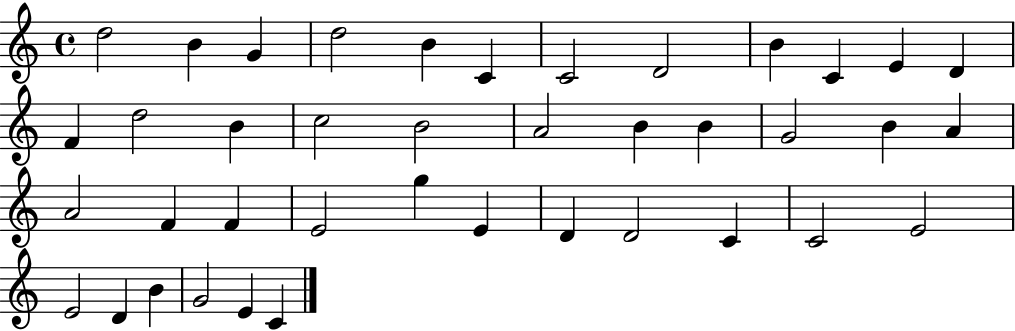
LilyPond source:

{
  \clef treble
  \time 4/4
  \defaultTimeSignature
  \key c \major
  d''2 b'4 g'4 | d''2 b'4 c'4 | c'2 d'2 | b'4 c'4 e'4 d'4 | \break f'4 d''2 b'4 | c''2 b'2 | a'2 b'4 b'4 | g'2 b'4 a'4 | \break a'2 f'4 f'4 | e'2 g''4 e'4 | d'4 d'2 c'4 | c'2 e'2 | \break e'2 d'4 b'4 | g'2 e'4 c'4 | \bar "|."
}